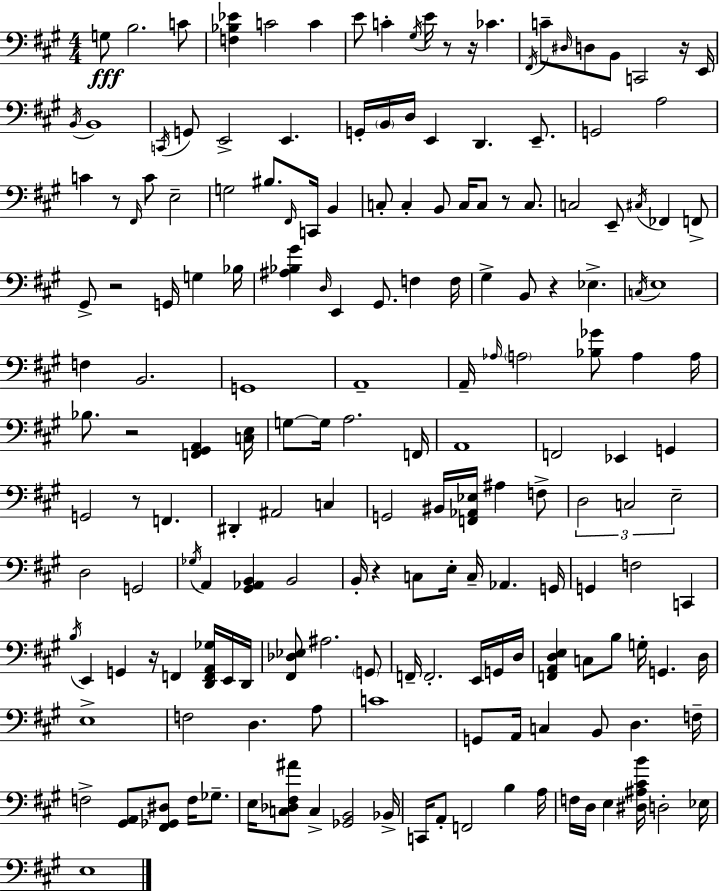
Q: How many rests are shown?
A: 11